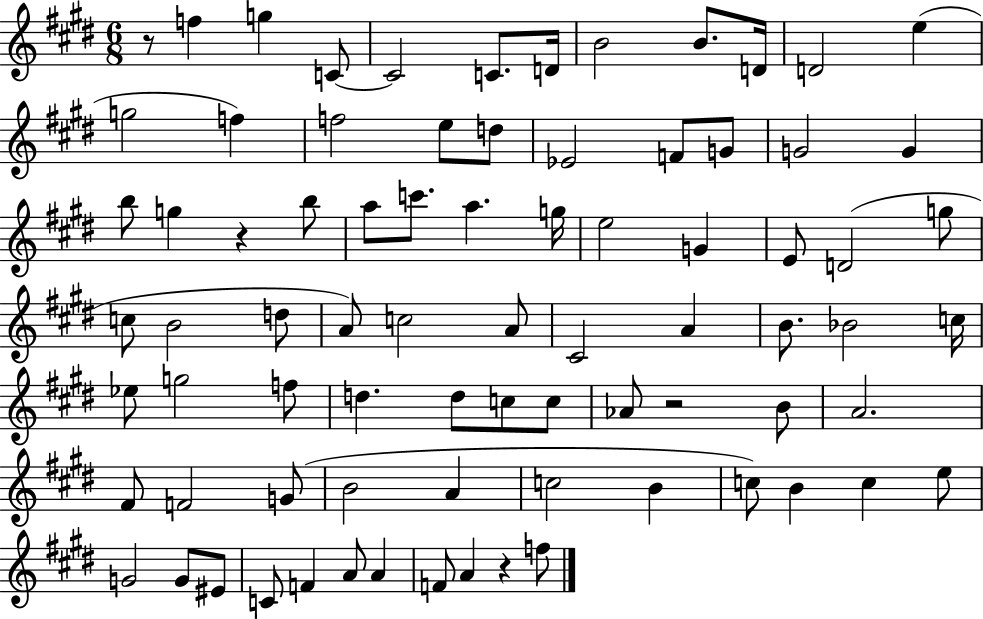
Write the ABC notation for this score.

X:1
T:
M:6/8
L:1/8
K:E
z =f2 =g2 =C- | =C4 =C3/2 =D/2 | B4 B3/2 =D/2 | =D4 (e2 |
=g4 =f2) | =f4 e =d | _E4 =F =G | =G4 =G2 |
b =g2 z2 b | a =c'3/2 a3 =g/2 | e4 =G2 | E (=D4 =g |
=c B4 =d | A) =c4 A | C4 A2 | B3/2 _B4 =c/2 |
_e =g4 =f | =d3 =d =c =c | _A z4 B | A6 |
F =F4 (=G | B4 A2 | =c4 B2 | =c) B2 =c2 e |
=G4 =G ^E | =C =F2 A A2 | =F A2 z2 =f |]